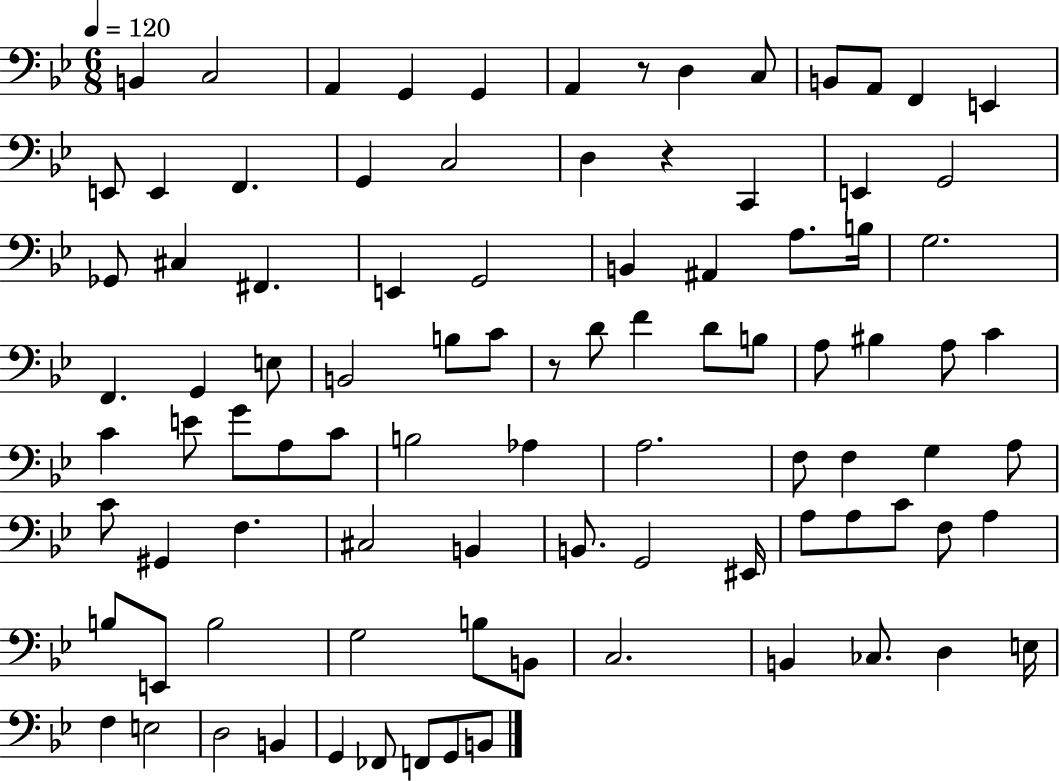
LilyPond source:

{
  \clef bass
  \numericTimeSignature
  \time 6/8
  \key bes \major
  \tempo 4 = 120
  b,4 c2 | a,4 g,4 g,4 | a,4 r8 d4 c8 | b,8 a,8 f,4 e,4 | \break e,8 e,4 f,4. | g,4 c2 | d4 r4 c,4 | e,4 g,2 | \break ges,8 cis4 fis,4. | e,4 g,2 | b,4 ais,4 a8. b16 | g2. | \break f,4. g,4 e8 | b,2 b8 c'8 | r8 d'8 f'4 d'8 b8 | a8 bis4 a8 c'4 | \break c'4 e'8 g'8 a8 c'8 | b2 aes4 | a2. | f8 f4 g4 a8 | \break c'8 gis,4 f4. | cis2 b,4 | b,8. g,2 eis,16 | a8 a8 c'8 f8 a4 | \break b8 e,8 b2 | g2 b8 b,8 | c2. | b,4 ces8. d4 e16 | \break f4 e2 | d2 b,4 | g,4 fes,8 f,8 g,8 b,8 | \bar "|."
}